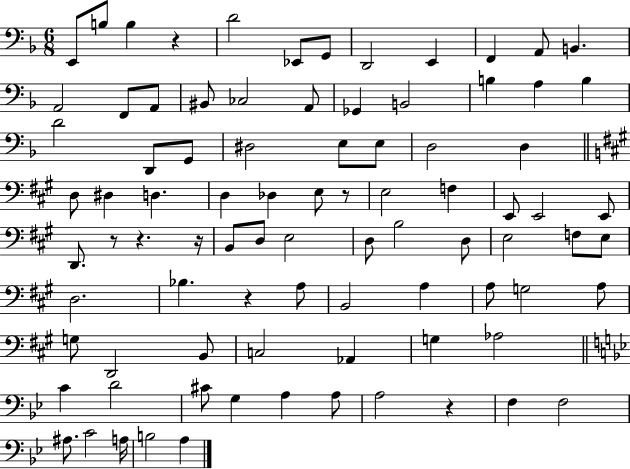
X:1
T:
M:6/8
L:1/8
K:F clef=bass
E,, =B, =B,2 z2 | D4 _E,, G,, | D,,4 E,,2 | F,,2 A,, =B,,3 |
A,,4 F,, A,, | ^B,, _C,4 A,, | _G,,2 =B,,4 | =B,2 A,2 =B,2 |
D4 D,, G,, | ^D,4 E, E, | D,4 D,2 ||
K:A clef=bass
D, ^D,2 =D,3 | D,2 _D,2 E, z | E,4 =F,2 | E,, E,,4 E,, |
D,,3/2 z z3 z/2 | B,, D, E,4 | D, B,4 D, | E,4 =F, E, |
D,6 | _B,3 z2 A, | B,,4 A,2 | A, =G,4 A, |
=G, D,,4 B,, | =C,4 _A,,2 | =G,2 _A,4 ||
K:Gm clef=bass
C2 D4 | ^C G,2 A,2 A, | A,4 z2 | F,2 F,4 |
^A,3/2 C4 =A,/2 | =B,4 A,2 |]